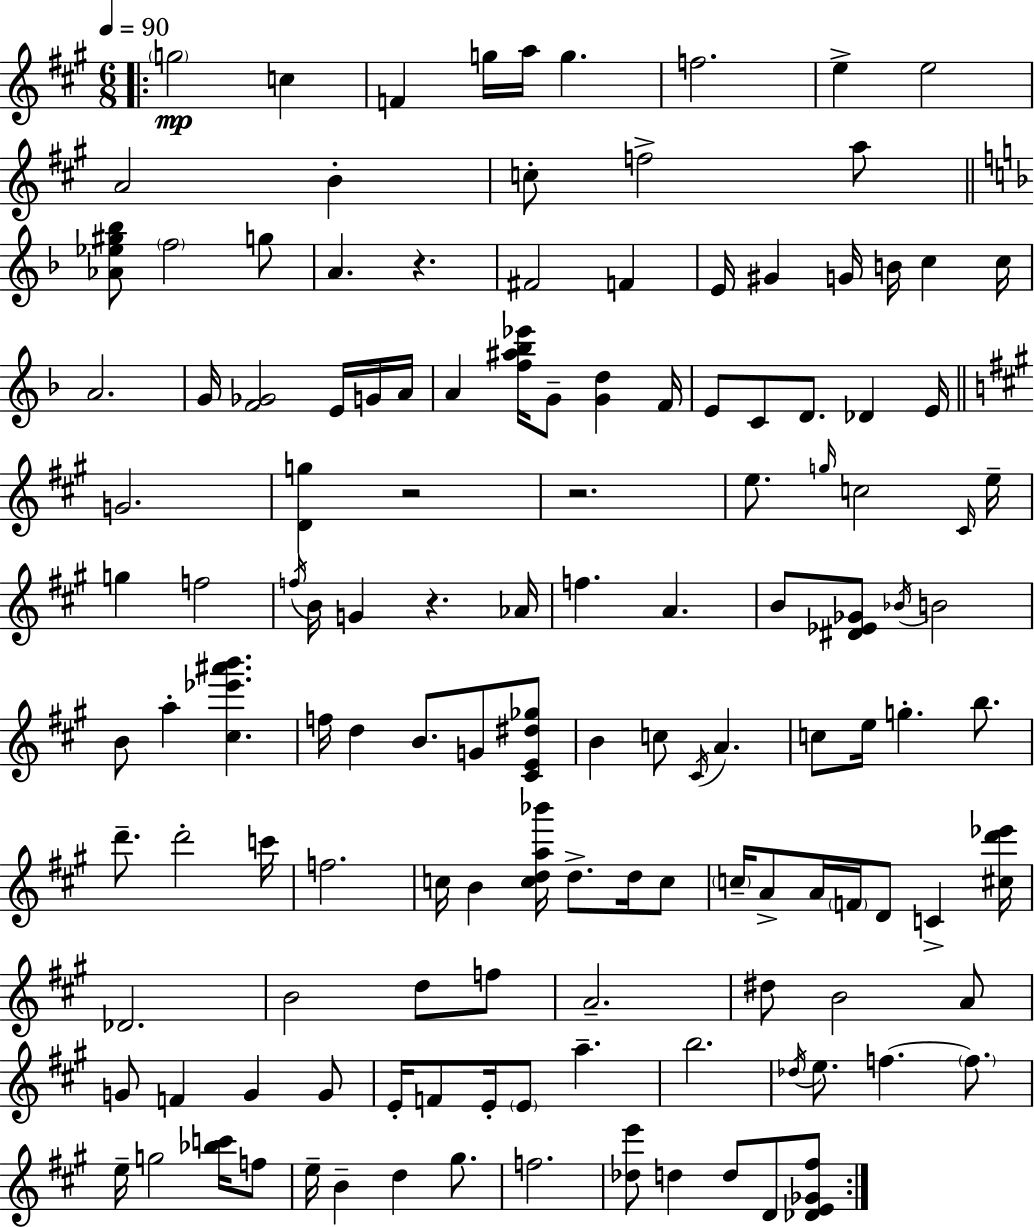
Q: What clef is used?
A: treble